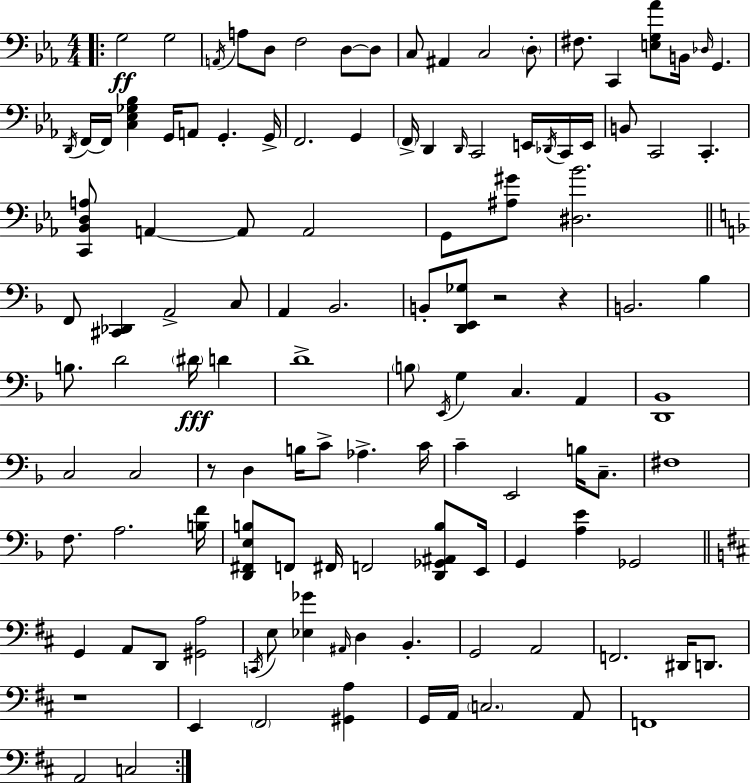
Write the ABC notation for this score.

X:1
T:
M:4/4
L:1/8
K:Eb clef=bass
|: !ff!G,4 G,4 | {/=A,,/2} =A, D, F,4 D,- D, | C, ^A,,2 C,4 .D, | ^F,3/2 C,,2 [=E,G,A] =B,,/2 {_D,/2} G,,3 |
{/D,,/2} F,,/2- F,,/2 [C,E,_G,B,]2 =G,,/2 =A,, .=G,,3 !accent!=G,,/2 | F,,6 G,,2 | !accent!F,,/2 D,,2 {D,,/2} C,,4 =E,,/2 {/_D,,/2} C,,/2 =E,,/2 | =B,, C,,4 .C,,3 |
[C,,B,,D,=A,] =A,,2- =A,, =A,,4 | G,, [^A,^G] [^D,B]6 ||
K:Dm clef=bass
F,, [^C,,_D,,]2 !accent!A,,4 =C, | A,,2 B,,6 | .=B,, [D,,E,,_G,] z4 z2 | =B,,6 _B,2 |
=B,3/2 D4 !fff!^D/2 =D2 | !accent!D8 | =B, {/E,,/2} G,2 C,3 A,,2 | [D,,B,,]8 |
C,4 C,4 | z D,2 =B,/2 !accent!C !accent!_A,3 C/2 | !tenuto!C2 E,,4 =B,/2 !tenuto!C,3/2 | ^F,8 |
F,3/2 A,6 [=B,F]/2 | [D,,^F,,E,=B,] =F,, ^F,,/2 =F,,4 [D,,_G,,^A,,=B,] E,,/2 | G,,2 [A,E]2 _G,,4 ||
K:Bm clef=bass
G,,2 A,, D,, [^G,,A,]4 | {/=C,,/2} E, [_E,_G]2 {^A,,/2} D,2 .B,,3 | G,,4 A,,4 | =F,,6 ^D,,/2 =D,,3/2 |
z8 | E,,2 F,,4 [^G,,A,]2 | G,,/2 A,,/2 =C,6 A,, | =F,,8 |
A,,4 =C,4 :|